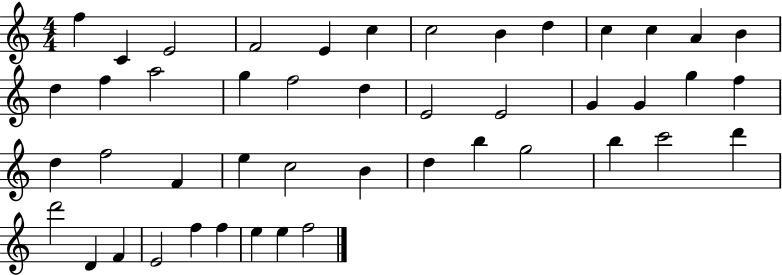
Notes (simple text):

F5/q C4/q E4/h F4/h E4/q C5/q C5/h B4/q D5/q C5/q C5/q A4/q B4/q D5/q F5/q A5/h G5/q F5/h D5/q E4/h E4/h G4/q G4/q G5/q F5/q D5/q F5/h F4/q E5/q C5/h B4/q D5/q B5/q G5/h B5/q C6/h D6/q D6/h D4/q F4/q E4/h F5/q F5/q E5/q E5/q F5/h